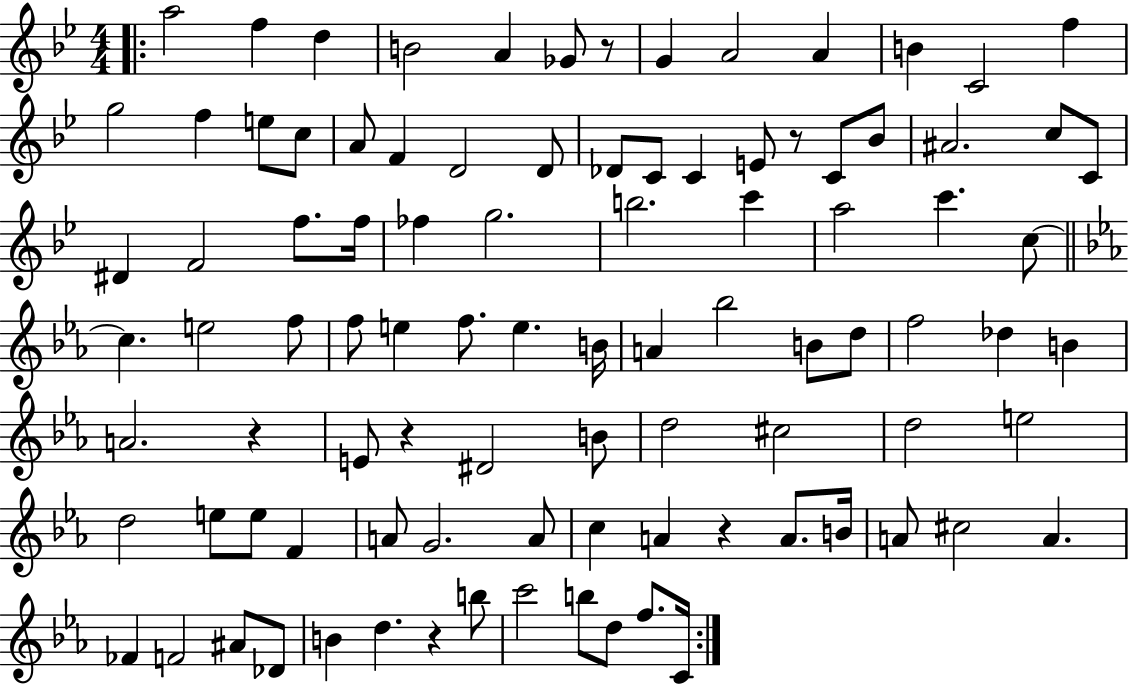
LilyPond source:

{
  \clef treble
  \numericTimeSignature
  \time 4/4
  \key bes \major
  \repeat volta 2 { \bar ".|:" a''2 f''4 d''4 | b'2 a'4 ges'8 r8 | g'4 a'2 a'4 | b'4 c'2 f''4 | \break g''2 f''4 e''8 c''8 | a'8 f'4 d'2 d'8 | des'8 c'8 c'4 e'8 r8 c'8 bes'8 | ais'2. c''8 c'8 | \break dis'4 f'2 f''8. f''16 | fes''4 g''2. | b''2. c'''4 | a''2 c'''4. c''8~ | \break \bar "||" \break \key c \minor c''4. e''2 f''8 | f''8 e''4 f''8. e''4. b'16 | a'4 bes''2 b'8 d''8 | f''2 des''4 b'4 | \break a'2. r4 | e'8 r4 dis'2 b'8 | d''2 cis''2 | d''2 e''2 | \break d''2 e''8 e''8 f'4 | a'8 g'2. a'8 | c''4 a'4 r4 a'8. b'16 | a'8 cis''2 a'4. | \break fes'4 f'2 ais'8 des'8 | b'4 d''4. r4 b''8 | c'''2 b''8 d''8 f''8. c'16 | }
}